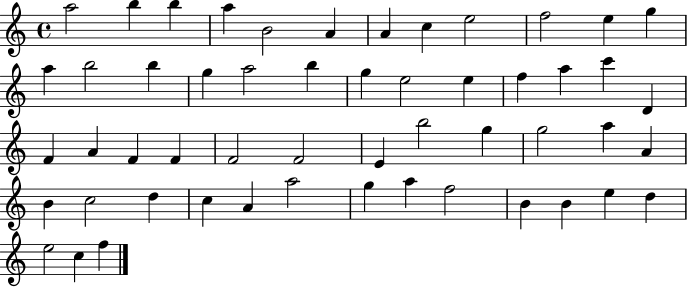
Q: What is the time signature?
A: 4/4